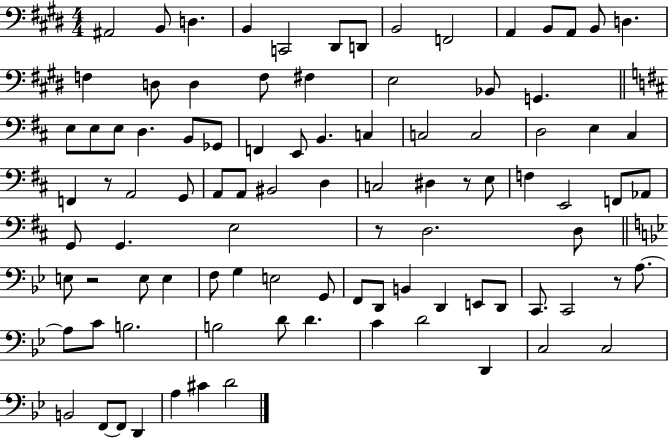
A#2/h B2/e D3/q. B2/q C2/h D#2/e D2/e B2/h F2/h A2/q B2/e A2/e B2/e D3/q. F3/q D3/e D3/q F3/e F#3/q E3/h Bb2/e G2/q. E3/e E3/e E3/e D3/q. B2/e Gb2/e F2/q E2/e B2/q. C3/q C3/h C3/h D3/h E3/q C#3/q F2/q R/e A2/h G2/e A2/e A2/e B#2/h D3/q C3/h D#3/q R/e E3/e F3/q E2/h F2/e Ab2/e G2/e G2/q. E3/h R/e D3/h. D3/e E3/e R/h E3/e E3/q F3/e G3/q E3/h G2/e F2/e D2/e B2/q D2/q E2/e D2/e C2/e. C2/h R/e A3/e. A3/e C4/e B3/h. B3/h D4/e D4/q. C4/q D4/h D2/q C3/h C3/h B2/h F2/e F2/e D2/q A3/q C#4/q D4/h